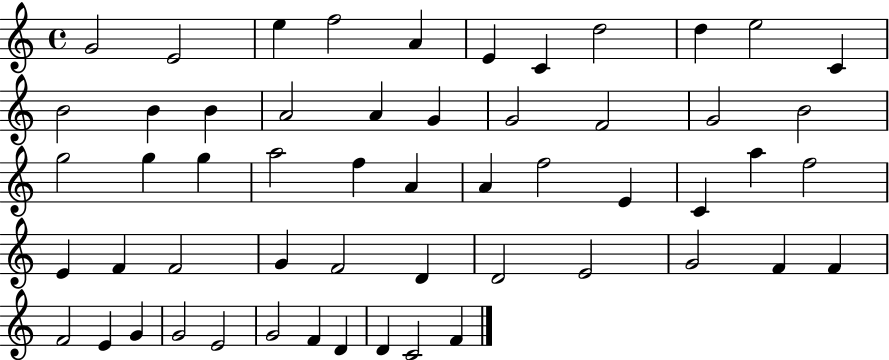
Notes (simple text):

G4/h E4/h E5/q F5/h A4/q E4/q C4/q D5/h D5/q E5/h C4/q B4/h B4/q B4/q A4/h A4/q G4/q G4/h F4/h G4/h B4/h G5/h G5/q G5/q A5/h F5/q A4/q A4/q F5/h E4/q C4/q A5/q F5/h E4/q F4/q F4/h G4/q F4/h D4/q D4/h E4/h G4/h F4/q F4/q F4/h E4/q G4/q G4/h E4/h G4/h F4/q D4/q D4/q C4/h F4/q